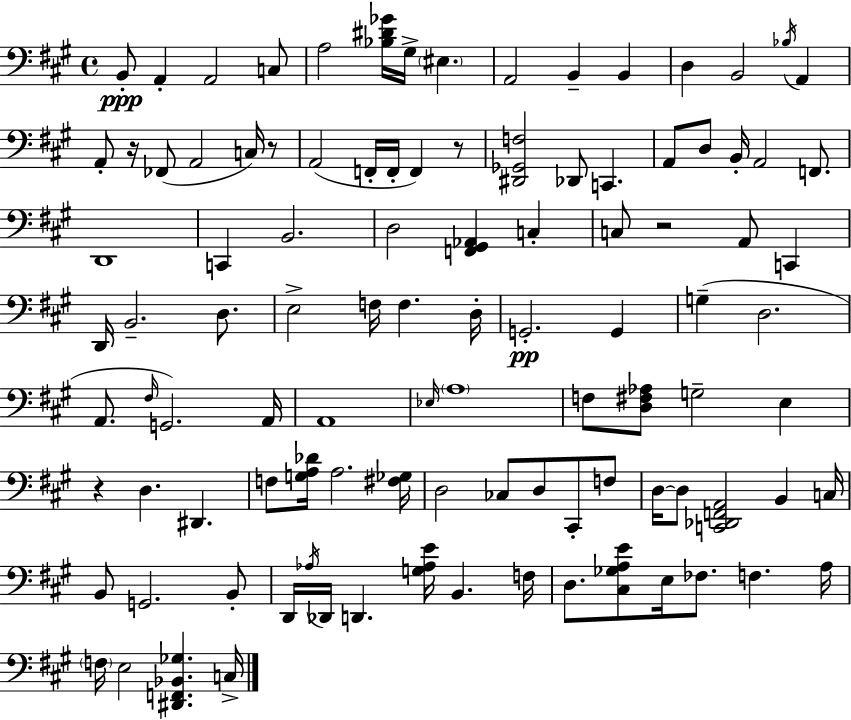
{
  \clef bass
  \time 4/4
  \defaultTimeSignature
  \key a \major
  b,8-.\ppp a,4-. a,2 c8 | a2 <bes dis' ges'>16 gis16-> \parenthesize eis4. | a,2 b,4-- b,4 | d4 b,2 \acciaccatura { bes16 } a,4 | \break a,8-. r16 fes,8( a,2 c16) r8 | a,2( f,16-. f,16-. f,4) r8 | <dis, ges, f>2 des,8 c,4. | a,8 d8 b,16-. a,2 f,8. | \break d,1 | c,4 b,2. | d2 <f, gis, aes,>4 c4-. | c8 r2 a,8 c,4 | \break d,16 b,2.-- d8. | e2-> f16 f4. d16-. | g,2.-.\pp g,4 | g4--( d2. | \break a,8. \grace { fis16 }) g,2. a,16 | a,1 | \grace { ees16 } \parenthesize a1 | f8 <d fis aes>8 g2-- e4 | \break r4 d4. dis,4. | f8 <g a des'>16 a2. <fis ges>16 | d2 ces8 d8 cis,8-. f8 | d16~ d8 <c, des, f, a,>2 b,4 c16 | \break b,8 g,2. b,8-. | d,16 \acciaccatura { aes16 } des,16 d,4. <g aes e'>16 b,4. f16 | d8. <cis ges a e'>8 e16 fes8. f4. a16 | \parenthesize f16 e2 <dis, f, bes, ges>4. c16-> | \break \bar "|."
}